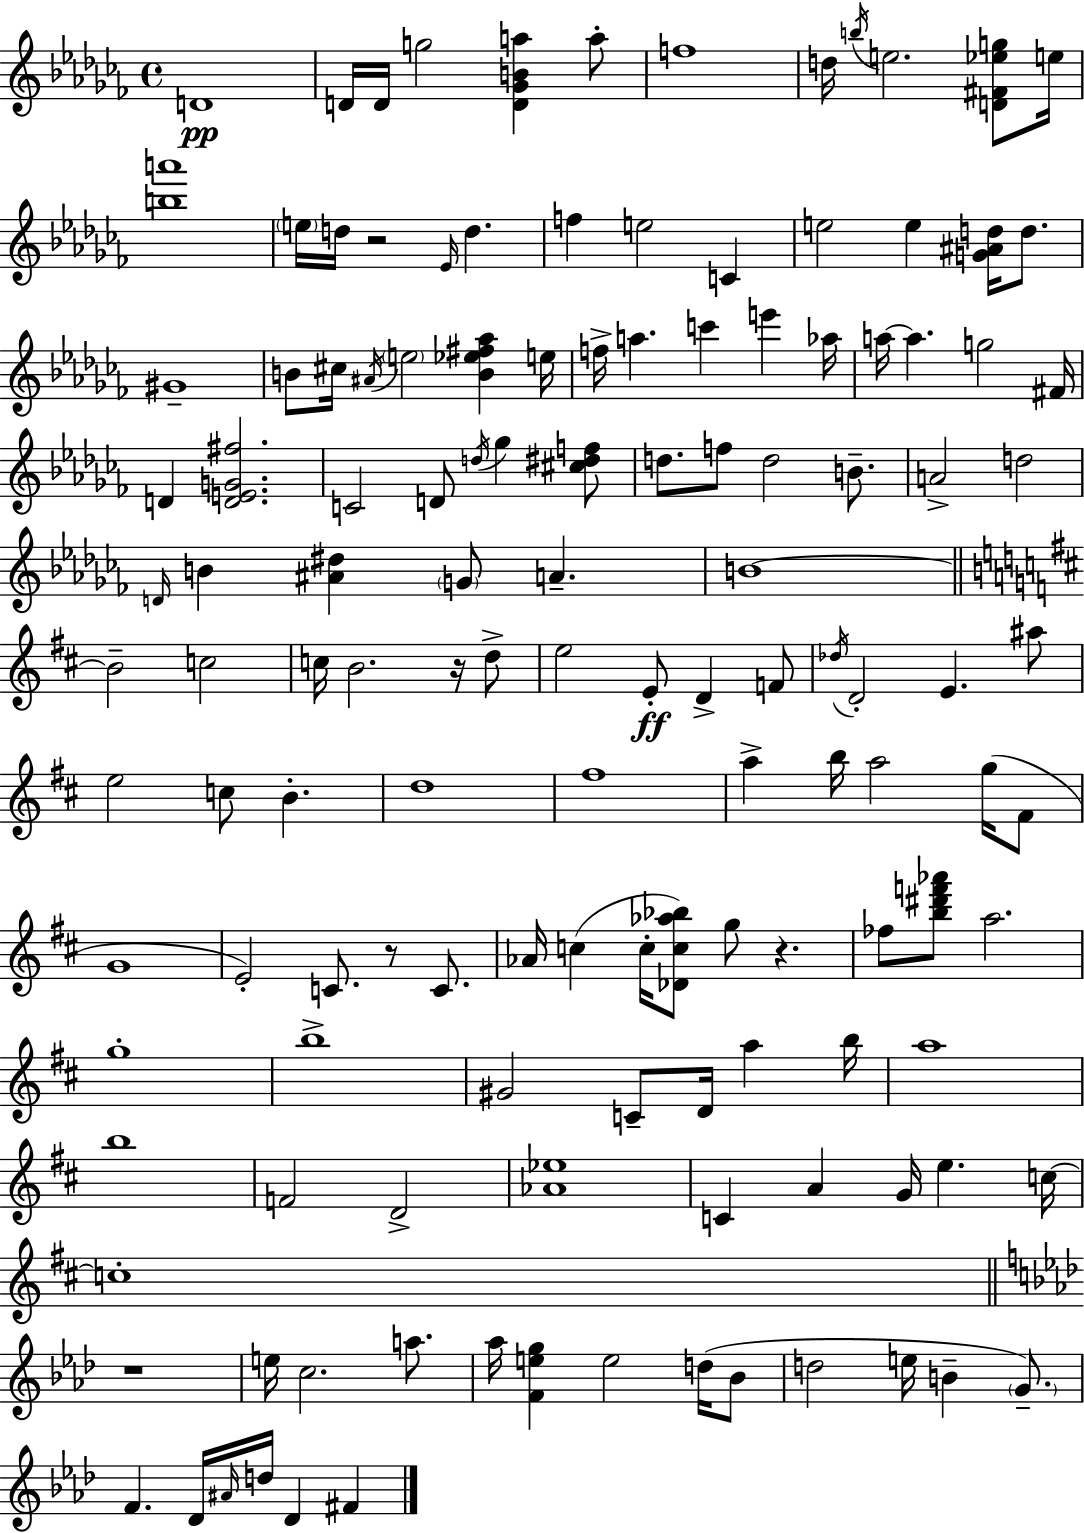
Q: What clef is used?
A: treble